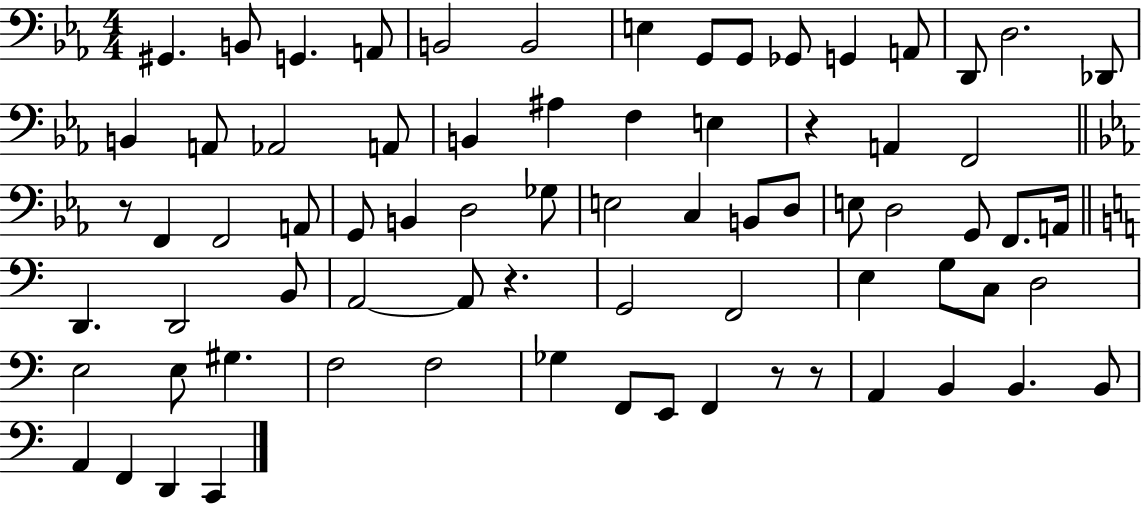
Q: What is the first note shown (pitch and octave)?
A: G#2